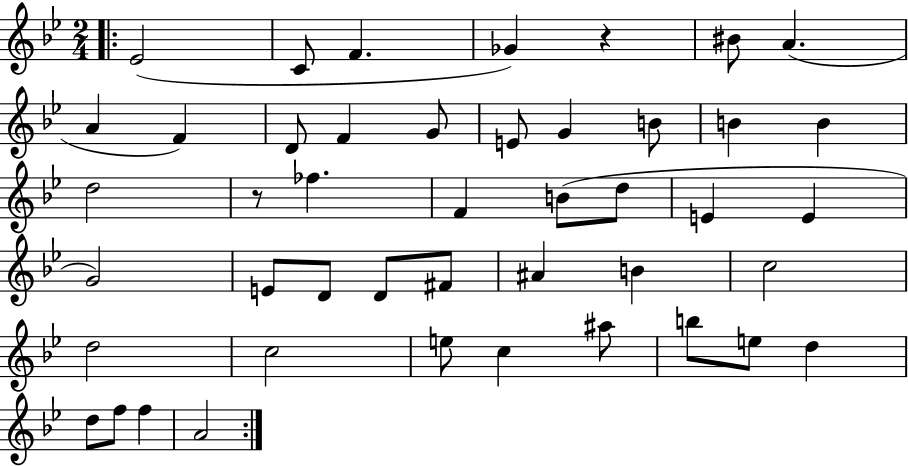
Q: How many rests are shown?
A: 2